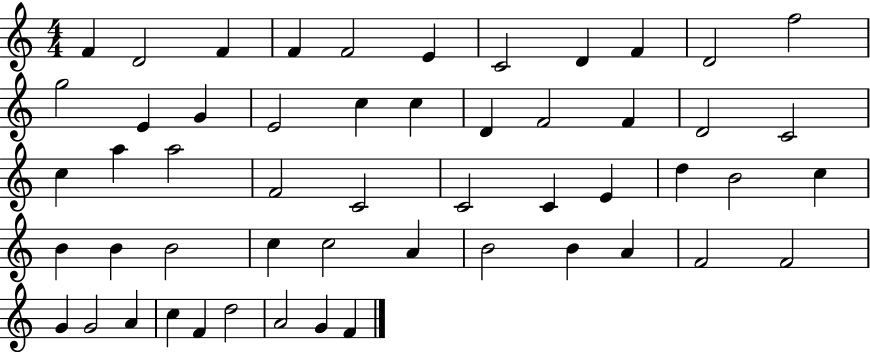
{
  \clef treble
  \numericTimeSignature
  \time 4/4
  \key c \major
  f'4 d'2 f'4 | f'4 f'2 e'4 | c'2 d'4 f'4 | d'2 f''2 | \break g''2 e'4 g'4 | e'2 c''4 c''4 | d'4 f'2 f'4 | d'2 c'2 | \break c''4 a''4 a''2 | f'2 c'2 | c'2 c'4 e'4 | d''4 b'2 c''4 | \break b'4 b'4 b'2 | c''4 c''2 a'4 | b'2 b'4 a'4 | f'2 f'2 | \break g'4 g'2 a'4 | c''4 f'4 d''2 | a'2 g'4 f'4 | \bar "|."
}